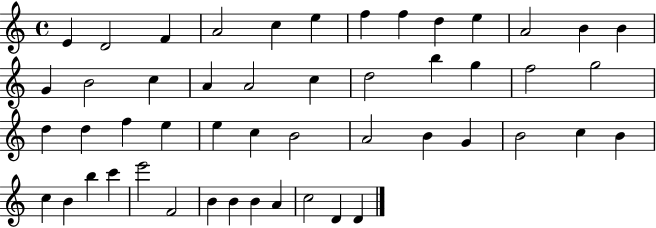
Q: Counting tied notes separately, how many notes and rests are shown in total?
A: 50